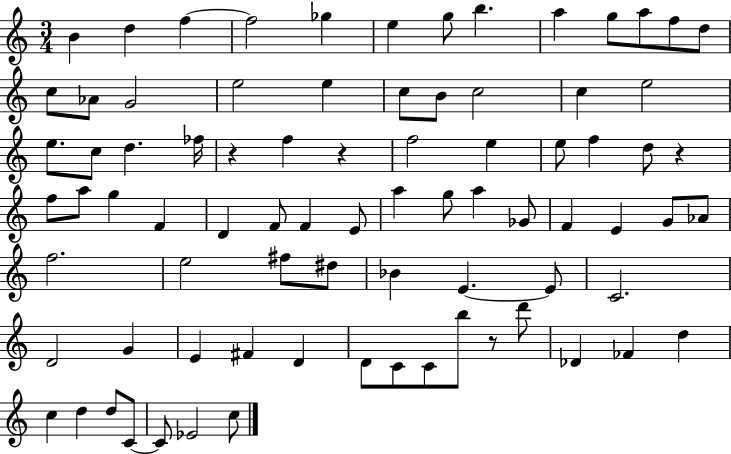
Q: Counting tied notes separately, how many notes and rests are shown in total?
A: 81